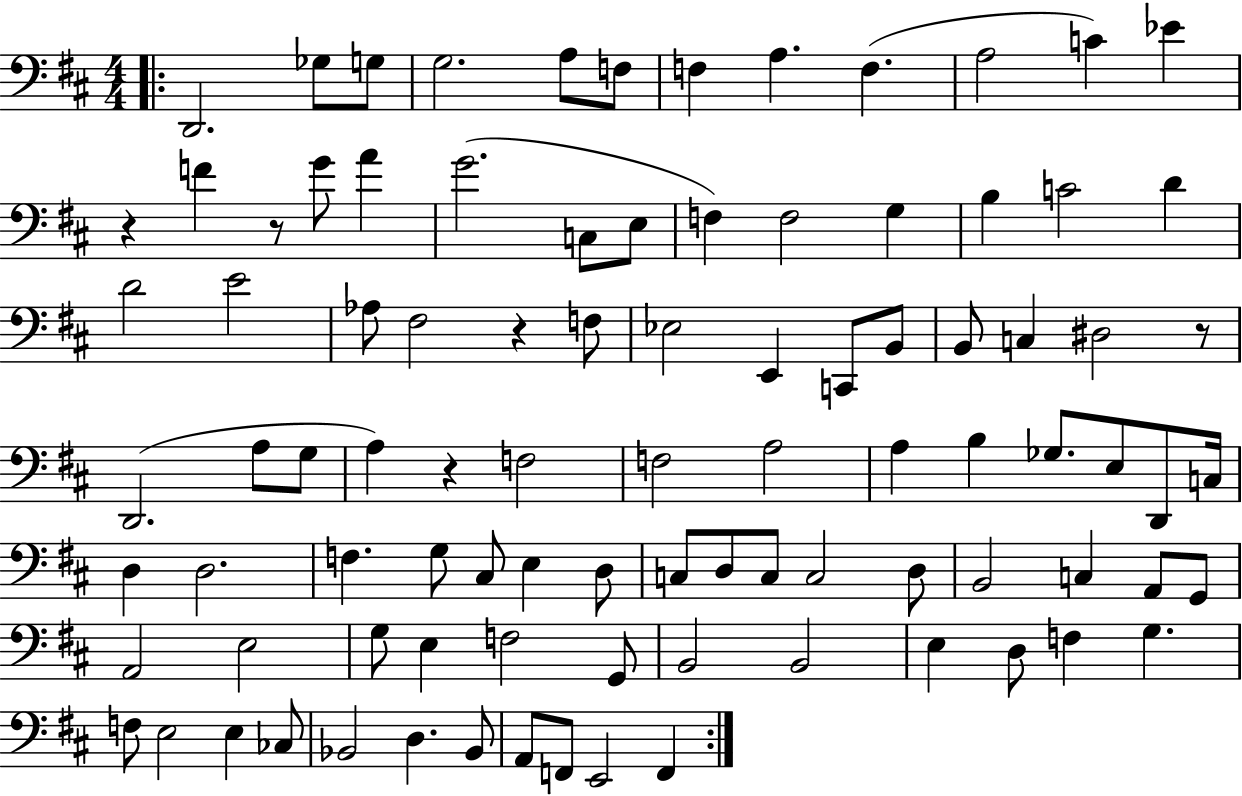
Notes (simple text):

D2/h. Gb3/e G3/e G3/h. A3/e F3/e F3/q A3/q. F3/q. A3/h C4/q Eb4/q R/q F4/q R/e G4/e A4/q G4/h. C3/e E3/e F3/q F3/h G3/q B3/q C4/h D4/q D4/h E4/h Ab3/e F#3/h R/q F3/e Eb3/h E2/q C2/e B2/e B2/e C3/q D#3/h R/e D2/h. A3/e G3/e A3/q R/q F3/h F3/h A3/h A3/q B3/q Gb3/e. E3/e D2/e C3/s D3/q D3/h. F3/q. G3/e C#3/e E3/q D3/e C3/e D3/e C3/e C3/h D3/e B2/h C3/q A2/e G2/e A2/h E3/h G3/e E3/q F3/h G2/e B2/h B2/h E3/q D3/e F3/q G3/q. F3/e E3/h E3/q Cb3/e Bb2/h D3/q. Bb2/e A2/e F2/e E2/h F2/q